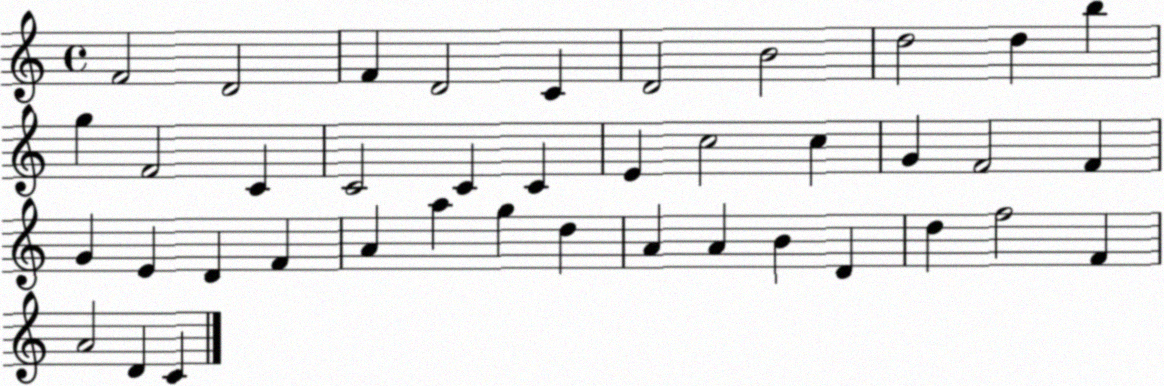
X:1
T:
M:C
L:1/8
K:C
F4 D4 | F2 D4 C2 | D4 B4 | d4 d2 b2 |
g2 F4 C2 | C4 C2 C2 | E2 c4 c2 | G2 F4 F2 |
G2 E2 D2 F2 | A2 a2 g2 d2 | A2 A2 B2 D2 | d2 f4 F2 |
A4 D2 C2 |]